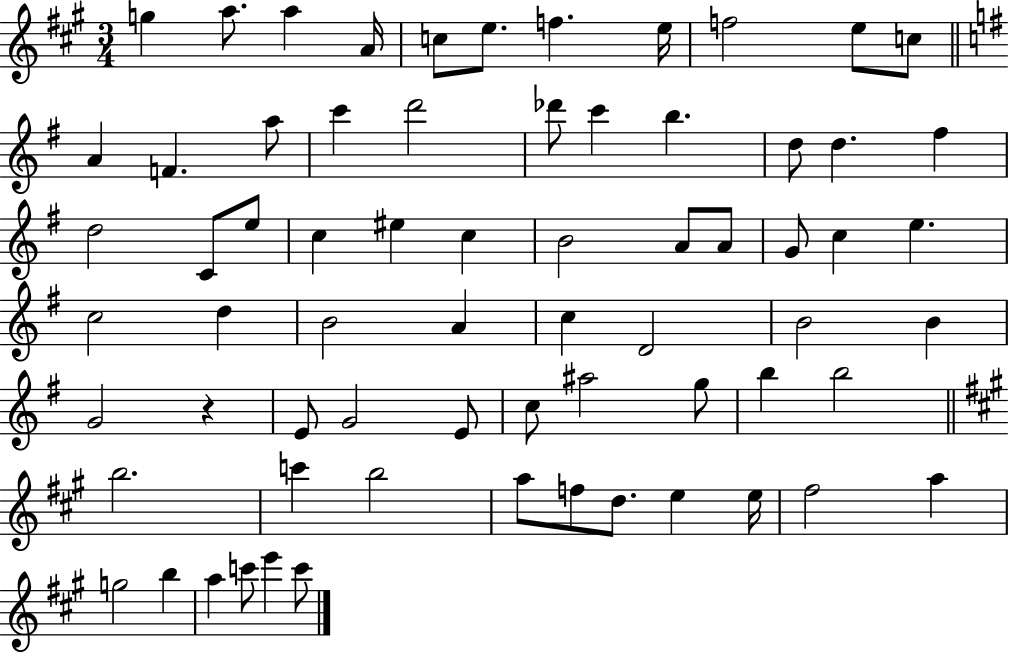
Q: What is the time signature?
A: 3/4